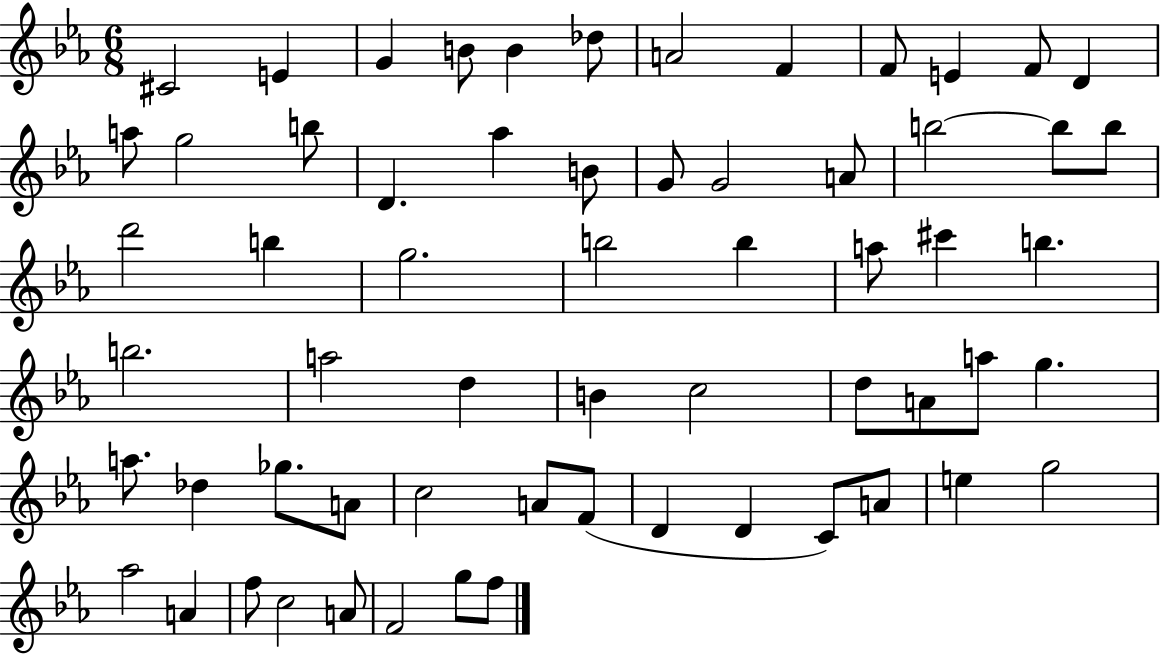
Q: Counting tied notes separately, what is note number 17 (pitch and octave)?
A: Ab5